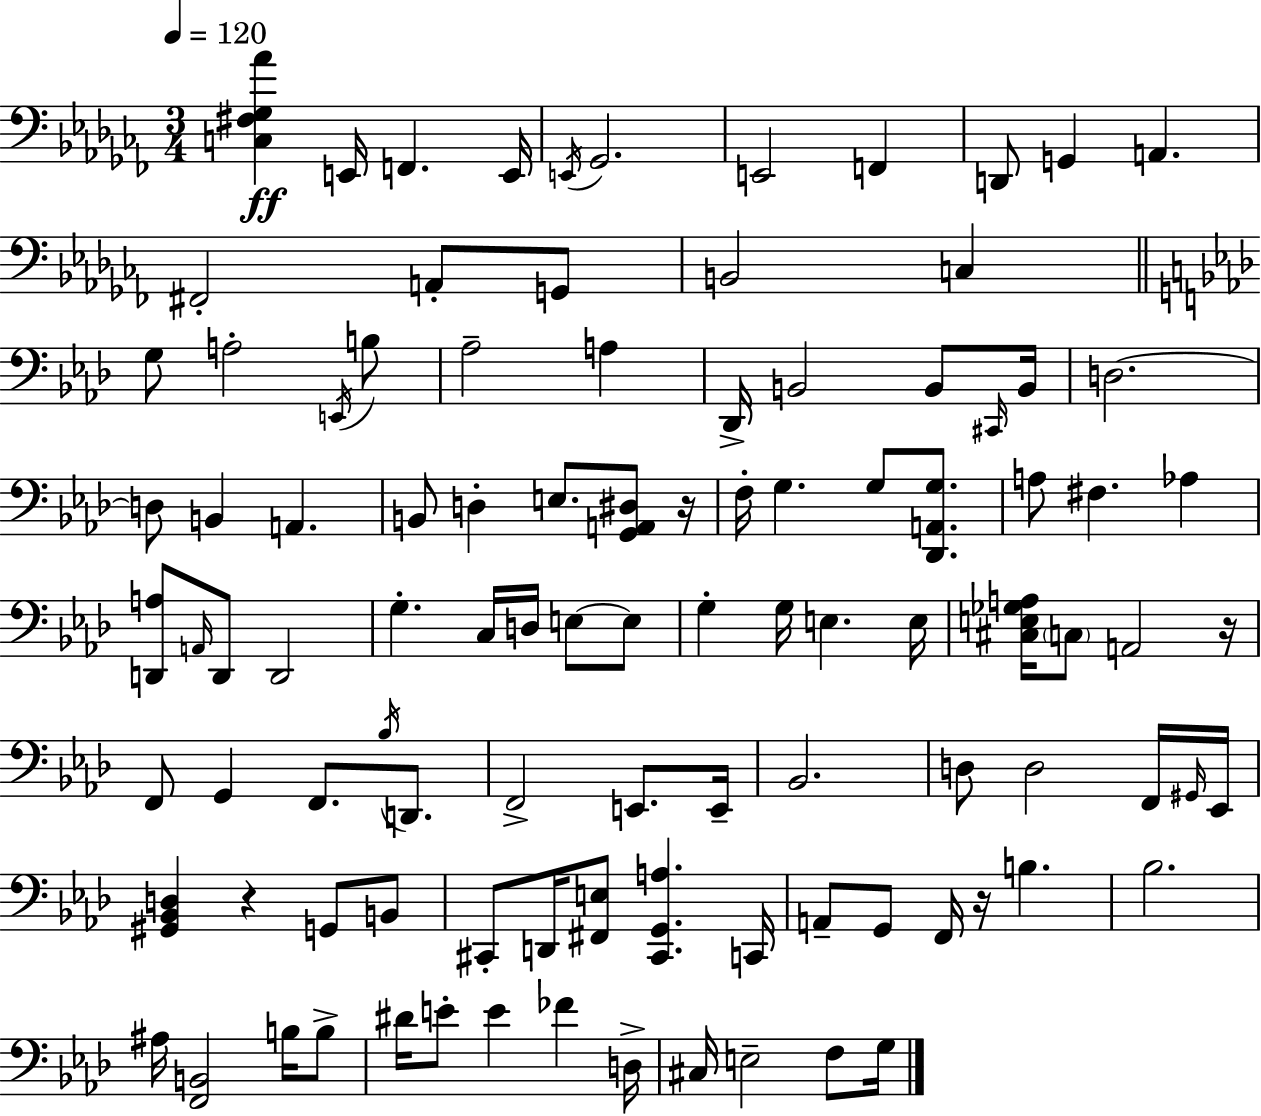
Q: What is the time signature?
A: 3/4